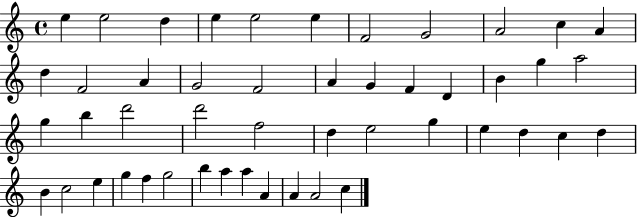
{
  \clef treble
  \time 4/4
  \defaultTimeSignature
  \key c \major
  e''4 e''2 d''4 | e''4 e''2 e''4 | f'2 g'2 | a'2 c''4 a'4 | \break d''4 f'2 a'4 | g'2 f'2 | a'4 g'4 f'4 d'4 | b'4 g''4 a''2 | \break g''4 b''4 d'''2 | d'''2 f''2 | d''4 e''2 g''4 | e''4 d''4 c''4 d''4 | \break b'4 c''2 e''4 | g''4 f''4 g''2 | b''4 a''4 a''4 a'4 | a'4 a'2 c''4 | \break \bar "|."
}